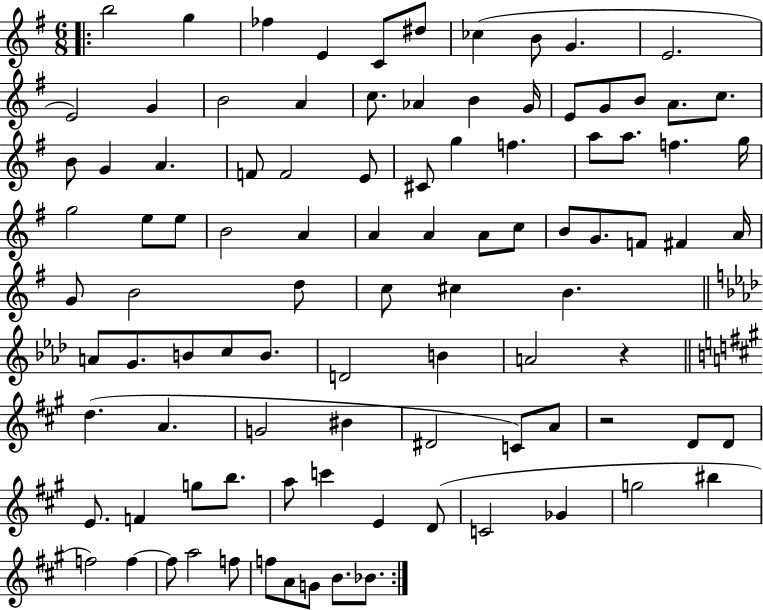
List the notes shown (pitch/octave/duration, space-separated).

B5/h G5/q Fb5/q E4/q C4/e D#5/e Cb5/q B4/e G4/q. E4/h. E4/h G4/q B4/h A4/q C5/e. Ab4/q B4/q G4/s E4/e G4/e B4/e A4/e. C5/e. B4/e G4/q A4/q. F4/e F4/h E4/e C#4/e G5/q F5/q. A5/e A5/e. F5/q. G5/s G5/h E5/e E5/e B4/h A4/q A4/q A4/q A4/e C5/e B4/e G4/e. F4/e F#4/q A4/s G4/e B4/h D5/e C5/e C#5/q B4/q. A4/e G4/e. B4/e C5/e B4/e. D4/h B4/q A4/h R/q D5/q. A4/q. G4/h B#4/q D#4/h C4/e A4/e R/h D4/e D4/e E4/e. F4/q G5/e B5/e. A5/e C6/q E4/q D4/e C4/h Gb4/q G5/h B#5/q F5/h F5/q F5/e A5/h F5/e F5/e A4/e G4/e B4/e. Bb4/e.